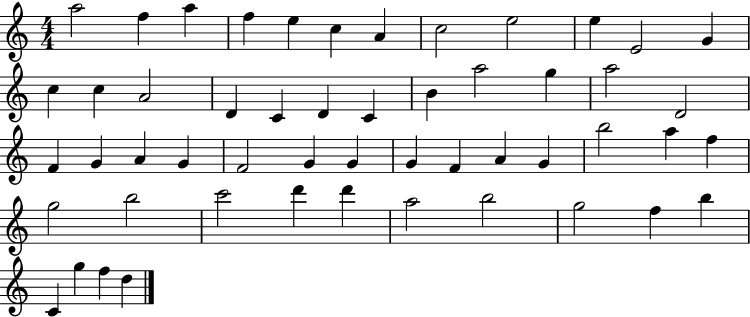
A5/h F5/q A5/q F5/q E5/q C5/q A4/q C5/h E5/h E5/q E4/h G4/q C5/q C5/q A4/h D4/q C4/q D4/q C4/q B4/q A5/h G5/q A5/h D4/h F4/q G4/q A4/q G4/q F4/h G4/q G4/q G4/q F4/q A4/q G4/q B5/h A5/q F5/q G5/h B5/h C6/h D6/q D6/q A5/h B5/h G5/h F5/q B5/q C4/q G5/q F5/q D5/q